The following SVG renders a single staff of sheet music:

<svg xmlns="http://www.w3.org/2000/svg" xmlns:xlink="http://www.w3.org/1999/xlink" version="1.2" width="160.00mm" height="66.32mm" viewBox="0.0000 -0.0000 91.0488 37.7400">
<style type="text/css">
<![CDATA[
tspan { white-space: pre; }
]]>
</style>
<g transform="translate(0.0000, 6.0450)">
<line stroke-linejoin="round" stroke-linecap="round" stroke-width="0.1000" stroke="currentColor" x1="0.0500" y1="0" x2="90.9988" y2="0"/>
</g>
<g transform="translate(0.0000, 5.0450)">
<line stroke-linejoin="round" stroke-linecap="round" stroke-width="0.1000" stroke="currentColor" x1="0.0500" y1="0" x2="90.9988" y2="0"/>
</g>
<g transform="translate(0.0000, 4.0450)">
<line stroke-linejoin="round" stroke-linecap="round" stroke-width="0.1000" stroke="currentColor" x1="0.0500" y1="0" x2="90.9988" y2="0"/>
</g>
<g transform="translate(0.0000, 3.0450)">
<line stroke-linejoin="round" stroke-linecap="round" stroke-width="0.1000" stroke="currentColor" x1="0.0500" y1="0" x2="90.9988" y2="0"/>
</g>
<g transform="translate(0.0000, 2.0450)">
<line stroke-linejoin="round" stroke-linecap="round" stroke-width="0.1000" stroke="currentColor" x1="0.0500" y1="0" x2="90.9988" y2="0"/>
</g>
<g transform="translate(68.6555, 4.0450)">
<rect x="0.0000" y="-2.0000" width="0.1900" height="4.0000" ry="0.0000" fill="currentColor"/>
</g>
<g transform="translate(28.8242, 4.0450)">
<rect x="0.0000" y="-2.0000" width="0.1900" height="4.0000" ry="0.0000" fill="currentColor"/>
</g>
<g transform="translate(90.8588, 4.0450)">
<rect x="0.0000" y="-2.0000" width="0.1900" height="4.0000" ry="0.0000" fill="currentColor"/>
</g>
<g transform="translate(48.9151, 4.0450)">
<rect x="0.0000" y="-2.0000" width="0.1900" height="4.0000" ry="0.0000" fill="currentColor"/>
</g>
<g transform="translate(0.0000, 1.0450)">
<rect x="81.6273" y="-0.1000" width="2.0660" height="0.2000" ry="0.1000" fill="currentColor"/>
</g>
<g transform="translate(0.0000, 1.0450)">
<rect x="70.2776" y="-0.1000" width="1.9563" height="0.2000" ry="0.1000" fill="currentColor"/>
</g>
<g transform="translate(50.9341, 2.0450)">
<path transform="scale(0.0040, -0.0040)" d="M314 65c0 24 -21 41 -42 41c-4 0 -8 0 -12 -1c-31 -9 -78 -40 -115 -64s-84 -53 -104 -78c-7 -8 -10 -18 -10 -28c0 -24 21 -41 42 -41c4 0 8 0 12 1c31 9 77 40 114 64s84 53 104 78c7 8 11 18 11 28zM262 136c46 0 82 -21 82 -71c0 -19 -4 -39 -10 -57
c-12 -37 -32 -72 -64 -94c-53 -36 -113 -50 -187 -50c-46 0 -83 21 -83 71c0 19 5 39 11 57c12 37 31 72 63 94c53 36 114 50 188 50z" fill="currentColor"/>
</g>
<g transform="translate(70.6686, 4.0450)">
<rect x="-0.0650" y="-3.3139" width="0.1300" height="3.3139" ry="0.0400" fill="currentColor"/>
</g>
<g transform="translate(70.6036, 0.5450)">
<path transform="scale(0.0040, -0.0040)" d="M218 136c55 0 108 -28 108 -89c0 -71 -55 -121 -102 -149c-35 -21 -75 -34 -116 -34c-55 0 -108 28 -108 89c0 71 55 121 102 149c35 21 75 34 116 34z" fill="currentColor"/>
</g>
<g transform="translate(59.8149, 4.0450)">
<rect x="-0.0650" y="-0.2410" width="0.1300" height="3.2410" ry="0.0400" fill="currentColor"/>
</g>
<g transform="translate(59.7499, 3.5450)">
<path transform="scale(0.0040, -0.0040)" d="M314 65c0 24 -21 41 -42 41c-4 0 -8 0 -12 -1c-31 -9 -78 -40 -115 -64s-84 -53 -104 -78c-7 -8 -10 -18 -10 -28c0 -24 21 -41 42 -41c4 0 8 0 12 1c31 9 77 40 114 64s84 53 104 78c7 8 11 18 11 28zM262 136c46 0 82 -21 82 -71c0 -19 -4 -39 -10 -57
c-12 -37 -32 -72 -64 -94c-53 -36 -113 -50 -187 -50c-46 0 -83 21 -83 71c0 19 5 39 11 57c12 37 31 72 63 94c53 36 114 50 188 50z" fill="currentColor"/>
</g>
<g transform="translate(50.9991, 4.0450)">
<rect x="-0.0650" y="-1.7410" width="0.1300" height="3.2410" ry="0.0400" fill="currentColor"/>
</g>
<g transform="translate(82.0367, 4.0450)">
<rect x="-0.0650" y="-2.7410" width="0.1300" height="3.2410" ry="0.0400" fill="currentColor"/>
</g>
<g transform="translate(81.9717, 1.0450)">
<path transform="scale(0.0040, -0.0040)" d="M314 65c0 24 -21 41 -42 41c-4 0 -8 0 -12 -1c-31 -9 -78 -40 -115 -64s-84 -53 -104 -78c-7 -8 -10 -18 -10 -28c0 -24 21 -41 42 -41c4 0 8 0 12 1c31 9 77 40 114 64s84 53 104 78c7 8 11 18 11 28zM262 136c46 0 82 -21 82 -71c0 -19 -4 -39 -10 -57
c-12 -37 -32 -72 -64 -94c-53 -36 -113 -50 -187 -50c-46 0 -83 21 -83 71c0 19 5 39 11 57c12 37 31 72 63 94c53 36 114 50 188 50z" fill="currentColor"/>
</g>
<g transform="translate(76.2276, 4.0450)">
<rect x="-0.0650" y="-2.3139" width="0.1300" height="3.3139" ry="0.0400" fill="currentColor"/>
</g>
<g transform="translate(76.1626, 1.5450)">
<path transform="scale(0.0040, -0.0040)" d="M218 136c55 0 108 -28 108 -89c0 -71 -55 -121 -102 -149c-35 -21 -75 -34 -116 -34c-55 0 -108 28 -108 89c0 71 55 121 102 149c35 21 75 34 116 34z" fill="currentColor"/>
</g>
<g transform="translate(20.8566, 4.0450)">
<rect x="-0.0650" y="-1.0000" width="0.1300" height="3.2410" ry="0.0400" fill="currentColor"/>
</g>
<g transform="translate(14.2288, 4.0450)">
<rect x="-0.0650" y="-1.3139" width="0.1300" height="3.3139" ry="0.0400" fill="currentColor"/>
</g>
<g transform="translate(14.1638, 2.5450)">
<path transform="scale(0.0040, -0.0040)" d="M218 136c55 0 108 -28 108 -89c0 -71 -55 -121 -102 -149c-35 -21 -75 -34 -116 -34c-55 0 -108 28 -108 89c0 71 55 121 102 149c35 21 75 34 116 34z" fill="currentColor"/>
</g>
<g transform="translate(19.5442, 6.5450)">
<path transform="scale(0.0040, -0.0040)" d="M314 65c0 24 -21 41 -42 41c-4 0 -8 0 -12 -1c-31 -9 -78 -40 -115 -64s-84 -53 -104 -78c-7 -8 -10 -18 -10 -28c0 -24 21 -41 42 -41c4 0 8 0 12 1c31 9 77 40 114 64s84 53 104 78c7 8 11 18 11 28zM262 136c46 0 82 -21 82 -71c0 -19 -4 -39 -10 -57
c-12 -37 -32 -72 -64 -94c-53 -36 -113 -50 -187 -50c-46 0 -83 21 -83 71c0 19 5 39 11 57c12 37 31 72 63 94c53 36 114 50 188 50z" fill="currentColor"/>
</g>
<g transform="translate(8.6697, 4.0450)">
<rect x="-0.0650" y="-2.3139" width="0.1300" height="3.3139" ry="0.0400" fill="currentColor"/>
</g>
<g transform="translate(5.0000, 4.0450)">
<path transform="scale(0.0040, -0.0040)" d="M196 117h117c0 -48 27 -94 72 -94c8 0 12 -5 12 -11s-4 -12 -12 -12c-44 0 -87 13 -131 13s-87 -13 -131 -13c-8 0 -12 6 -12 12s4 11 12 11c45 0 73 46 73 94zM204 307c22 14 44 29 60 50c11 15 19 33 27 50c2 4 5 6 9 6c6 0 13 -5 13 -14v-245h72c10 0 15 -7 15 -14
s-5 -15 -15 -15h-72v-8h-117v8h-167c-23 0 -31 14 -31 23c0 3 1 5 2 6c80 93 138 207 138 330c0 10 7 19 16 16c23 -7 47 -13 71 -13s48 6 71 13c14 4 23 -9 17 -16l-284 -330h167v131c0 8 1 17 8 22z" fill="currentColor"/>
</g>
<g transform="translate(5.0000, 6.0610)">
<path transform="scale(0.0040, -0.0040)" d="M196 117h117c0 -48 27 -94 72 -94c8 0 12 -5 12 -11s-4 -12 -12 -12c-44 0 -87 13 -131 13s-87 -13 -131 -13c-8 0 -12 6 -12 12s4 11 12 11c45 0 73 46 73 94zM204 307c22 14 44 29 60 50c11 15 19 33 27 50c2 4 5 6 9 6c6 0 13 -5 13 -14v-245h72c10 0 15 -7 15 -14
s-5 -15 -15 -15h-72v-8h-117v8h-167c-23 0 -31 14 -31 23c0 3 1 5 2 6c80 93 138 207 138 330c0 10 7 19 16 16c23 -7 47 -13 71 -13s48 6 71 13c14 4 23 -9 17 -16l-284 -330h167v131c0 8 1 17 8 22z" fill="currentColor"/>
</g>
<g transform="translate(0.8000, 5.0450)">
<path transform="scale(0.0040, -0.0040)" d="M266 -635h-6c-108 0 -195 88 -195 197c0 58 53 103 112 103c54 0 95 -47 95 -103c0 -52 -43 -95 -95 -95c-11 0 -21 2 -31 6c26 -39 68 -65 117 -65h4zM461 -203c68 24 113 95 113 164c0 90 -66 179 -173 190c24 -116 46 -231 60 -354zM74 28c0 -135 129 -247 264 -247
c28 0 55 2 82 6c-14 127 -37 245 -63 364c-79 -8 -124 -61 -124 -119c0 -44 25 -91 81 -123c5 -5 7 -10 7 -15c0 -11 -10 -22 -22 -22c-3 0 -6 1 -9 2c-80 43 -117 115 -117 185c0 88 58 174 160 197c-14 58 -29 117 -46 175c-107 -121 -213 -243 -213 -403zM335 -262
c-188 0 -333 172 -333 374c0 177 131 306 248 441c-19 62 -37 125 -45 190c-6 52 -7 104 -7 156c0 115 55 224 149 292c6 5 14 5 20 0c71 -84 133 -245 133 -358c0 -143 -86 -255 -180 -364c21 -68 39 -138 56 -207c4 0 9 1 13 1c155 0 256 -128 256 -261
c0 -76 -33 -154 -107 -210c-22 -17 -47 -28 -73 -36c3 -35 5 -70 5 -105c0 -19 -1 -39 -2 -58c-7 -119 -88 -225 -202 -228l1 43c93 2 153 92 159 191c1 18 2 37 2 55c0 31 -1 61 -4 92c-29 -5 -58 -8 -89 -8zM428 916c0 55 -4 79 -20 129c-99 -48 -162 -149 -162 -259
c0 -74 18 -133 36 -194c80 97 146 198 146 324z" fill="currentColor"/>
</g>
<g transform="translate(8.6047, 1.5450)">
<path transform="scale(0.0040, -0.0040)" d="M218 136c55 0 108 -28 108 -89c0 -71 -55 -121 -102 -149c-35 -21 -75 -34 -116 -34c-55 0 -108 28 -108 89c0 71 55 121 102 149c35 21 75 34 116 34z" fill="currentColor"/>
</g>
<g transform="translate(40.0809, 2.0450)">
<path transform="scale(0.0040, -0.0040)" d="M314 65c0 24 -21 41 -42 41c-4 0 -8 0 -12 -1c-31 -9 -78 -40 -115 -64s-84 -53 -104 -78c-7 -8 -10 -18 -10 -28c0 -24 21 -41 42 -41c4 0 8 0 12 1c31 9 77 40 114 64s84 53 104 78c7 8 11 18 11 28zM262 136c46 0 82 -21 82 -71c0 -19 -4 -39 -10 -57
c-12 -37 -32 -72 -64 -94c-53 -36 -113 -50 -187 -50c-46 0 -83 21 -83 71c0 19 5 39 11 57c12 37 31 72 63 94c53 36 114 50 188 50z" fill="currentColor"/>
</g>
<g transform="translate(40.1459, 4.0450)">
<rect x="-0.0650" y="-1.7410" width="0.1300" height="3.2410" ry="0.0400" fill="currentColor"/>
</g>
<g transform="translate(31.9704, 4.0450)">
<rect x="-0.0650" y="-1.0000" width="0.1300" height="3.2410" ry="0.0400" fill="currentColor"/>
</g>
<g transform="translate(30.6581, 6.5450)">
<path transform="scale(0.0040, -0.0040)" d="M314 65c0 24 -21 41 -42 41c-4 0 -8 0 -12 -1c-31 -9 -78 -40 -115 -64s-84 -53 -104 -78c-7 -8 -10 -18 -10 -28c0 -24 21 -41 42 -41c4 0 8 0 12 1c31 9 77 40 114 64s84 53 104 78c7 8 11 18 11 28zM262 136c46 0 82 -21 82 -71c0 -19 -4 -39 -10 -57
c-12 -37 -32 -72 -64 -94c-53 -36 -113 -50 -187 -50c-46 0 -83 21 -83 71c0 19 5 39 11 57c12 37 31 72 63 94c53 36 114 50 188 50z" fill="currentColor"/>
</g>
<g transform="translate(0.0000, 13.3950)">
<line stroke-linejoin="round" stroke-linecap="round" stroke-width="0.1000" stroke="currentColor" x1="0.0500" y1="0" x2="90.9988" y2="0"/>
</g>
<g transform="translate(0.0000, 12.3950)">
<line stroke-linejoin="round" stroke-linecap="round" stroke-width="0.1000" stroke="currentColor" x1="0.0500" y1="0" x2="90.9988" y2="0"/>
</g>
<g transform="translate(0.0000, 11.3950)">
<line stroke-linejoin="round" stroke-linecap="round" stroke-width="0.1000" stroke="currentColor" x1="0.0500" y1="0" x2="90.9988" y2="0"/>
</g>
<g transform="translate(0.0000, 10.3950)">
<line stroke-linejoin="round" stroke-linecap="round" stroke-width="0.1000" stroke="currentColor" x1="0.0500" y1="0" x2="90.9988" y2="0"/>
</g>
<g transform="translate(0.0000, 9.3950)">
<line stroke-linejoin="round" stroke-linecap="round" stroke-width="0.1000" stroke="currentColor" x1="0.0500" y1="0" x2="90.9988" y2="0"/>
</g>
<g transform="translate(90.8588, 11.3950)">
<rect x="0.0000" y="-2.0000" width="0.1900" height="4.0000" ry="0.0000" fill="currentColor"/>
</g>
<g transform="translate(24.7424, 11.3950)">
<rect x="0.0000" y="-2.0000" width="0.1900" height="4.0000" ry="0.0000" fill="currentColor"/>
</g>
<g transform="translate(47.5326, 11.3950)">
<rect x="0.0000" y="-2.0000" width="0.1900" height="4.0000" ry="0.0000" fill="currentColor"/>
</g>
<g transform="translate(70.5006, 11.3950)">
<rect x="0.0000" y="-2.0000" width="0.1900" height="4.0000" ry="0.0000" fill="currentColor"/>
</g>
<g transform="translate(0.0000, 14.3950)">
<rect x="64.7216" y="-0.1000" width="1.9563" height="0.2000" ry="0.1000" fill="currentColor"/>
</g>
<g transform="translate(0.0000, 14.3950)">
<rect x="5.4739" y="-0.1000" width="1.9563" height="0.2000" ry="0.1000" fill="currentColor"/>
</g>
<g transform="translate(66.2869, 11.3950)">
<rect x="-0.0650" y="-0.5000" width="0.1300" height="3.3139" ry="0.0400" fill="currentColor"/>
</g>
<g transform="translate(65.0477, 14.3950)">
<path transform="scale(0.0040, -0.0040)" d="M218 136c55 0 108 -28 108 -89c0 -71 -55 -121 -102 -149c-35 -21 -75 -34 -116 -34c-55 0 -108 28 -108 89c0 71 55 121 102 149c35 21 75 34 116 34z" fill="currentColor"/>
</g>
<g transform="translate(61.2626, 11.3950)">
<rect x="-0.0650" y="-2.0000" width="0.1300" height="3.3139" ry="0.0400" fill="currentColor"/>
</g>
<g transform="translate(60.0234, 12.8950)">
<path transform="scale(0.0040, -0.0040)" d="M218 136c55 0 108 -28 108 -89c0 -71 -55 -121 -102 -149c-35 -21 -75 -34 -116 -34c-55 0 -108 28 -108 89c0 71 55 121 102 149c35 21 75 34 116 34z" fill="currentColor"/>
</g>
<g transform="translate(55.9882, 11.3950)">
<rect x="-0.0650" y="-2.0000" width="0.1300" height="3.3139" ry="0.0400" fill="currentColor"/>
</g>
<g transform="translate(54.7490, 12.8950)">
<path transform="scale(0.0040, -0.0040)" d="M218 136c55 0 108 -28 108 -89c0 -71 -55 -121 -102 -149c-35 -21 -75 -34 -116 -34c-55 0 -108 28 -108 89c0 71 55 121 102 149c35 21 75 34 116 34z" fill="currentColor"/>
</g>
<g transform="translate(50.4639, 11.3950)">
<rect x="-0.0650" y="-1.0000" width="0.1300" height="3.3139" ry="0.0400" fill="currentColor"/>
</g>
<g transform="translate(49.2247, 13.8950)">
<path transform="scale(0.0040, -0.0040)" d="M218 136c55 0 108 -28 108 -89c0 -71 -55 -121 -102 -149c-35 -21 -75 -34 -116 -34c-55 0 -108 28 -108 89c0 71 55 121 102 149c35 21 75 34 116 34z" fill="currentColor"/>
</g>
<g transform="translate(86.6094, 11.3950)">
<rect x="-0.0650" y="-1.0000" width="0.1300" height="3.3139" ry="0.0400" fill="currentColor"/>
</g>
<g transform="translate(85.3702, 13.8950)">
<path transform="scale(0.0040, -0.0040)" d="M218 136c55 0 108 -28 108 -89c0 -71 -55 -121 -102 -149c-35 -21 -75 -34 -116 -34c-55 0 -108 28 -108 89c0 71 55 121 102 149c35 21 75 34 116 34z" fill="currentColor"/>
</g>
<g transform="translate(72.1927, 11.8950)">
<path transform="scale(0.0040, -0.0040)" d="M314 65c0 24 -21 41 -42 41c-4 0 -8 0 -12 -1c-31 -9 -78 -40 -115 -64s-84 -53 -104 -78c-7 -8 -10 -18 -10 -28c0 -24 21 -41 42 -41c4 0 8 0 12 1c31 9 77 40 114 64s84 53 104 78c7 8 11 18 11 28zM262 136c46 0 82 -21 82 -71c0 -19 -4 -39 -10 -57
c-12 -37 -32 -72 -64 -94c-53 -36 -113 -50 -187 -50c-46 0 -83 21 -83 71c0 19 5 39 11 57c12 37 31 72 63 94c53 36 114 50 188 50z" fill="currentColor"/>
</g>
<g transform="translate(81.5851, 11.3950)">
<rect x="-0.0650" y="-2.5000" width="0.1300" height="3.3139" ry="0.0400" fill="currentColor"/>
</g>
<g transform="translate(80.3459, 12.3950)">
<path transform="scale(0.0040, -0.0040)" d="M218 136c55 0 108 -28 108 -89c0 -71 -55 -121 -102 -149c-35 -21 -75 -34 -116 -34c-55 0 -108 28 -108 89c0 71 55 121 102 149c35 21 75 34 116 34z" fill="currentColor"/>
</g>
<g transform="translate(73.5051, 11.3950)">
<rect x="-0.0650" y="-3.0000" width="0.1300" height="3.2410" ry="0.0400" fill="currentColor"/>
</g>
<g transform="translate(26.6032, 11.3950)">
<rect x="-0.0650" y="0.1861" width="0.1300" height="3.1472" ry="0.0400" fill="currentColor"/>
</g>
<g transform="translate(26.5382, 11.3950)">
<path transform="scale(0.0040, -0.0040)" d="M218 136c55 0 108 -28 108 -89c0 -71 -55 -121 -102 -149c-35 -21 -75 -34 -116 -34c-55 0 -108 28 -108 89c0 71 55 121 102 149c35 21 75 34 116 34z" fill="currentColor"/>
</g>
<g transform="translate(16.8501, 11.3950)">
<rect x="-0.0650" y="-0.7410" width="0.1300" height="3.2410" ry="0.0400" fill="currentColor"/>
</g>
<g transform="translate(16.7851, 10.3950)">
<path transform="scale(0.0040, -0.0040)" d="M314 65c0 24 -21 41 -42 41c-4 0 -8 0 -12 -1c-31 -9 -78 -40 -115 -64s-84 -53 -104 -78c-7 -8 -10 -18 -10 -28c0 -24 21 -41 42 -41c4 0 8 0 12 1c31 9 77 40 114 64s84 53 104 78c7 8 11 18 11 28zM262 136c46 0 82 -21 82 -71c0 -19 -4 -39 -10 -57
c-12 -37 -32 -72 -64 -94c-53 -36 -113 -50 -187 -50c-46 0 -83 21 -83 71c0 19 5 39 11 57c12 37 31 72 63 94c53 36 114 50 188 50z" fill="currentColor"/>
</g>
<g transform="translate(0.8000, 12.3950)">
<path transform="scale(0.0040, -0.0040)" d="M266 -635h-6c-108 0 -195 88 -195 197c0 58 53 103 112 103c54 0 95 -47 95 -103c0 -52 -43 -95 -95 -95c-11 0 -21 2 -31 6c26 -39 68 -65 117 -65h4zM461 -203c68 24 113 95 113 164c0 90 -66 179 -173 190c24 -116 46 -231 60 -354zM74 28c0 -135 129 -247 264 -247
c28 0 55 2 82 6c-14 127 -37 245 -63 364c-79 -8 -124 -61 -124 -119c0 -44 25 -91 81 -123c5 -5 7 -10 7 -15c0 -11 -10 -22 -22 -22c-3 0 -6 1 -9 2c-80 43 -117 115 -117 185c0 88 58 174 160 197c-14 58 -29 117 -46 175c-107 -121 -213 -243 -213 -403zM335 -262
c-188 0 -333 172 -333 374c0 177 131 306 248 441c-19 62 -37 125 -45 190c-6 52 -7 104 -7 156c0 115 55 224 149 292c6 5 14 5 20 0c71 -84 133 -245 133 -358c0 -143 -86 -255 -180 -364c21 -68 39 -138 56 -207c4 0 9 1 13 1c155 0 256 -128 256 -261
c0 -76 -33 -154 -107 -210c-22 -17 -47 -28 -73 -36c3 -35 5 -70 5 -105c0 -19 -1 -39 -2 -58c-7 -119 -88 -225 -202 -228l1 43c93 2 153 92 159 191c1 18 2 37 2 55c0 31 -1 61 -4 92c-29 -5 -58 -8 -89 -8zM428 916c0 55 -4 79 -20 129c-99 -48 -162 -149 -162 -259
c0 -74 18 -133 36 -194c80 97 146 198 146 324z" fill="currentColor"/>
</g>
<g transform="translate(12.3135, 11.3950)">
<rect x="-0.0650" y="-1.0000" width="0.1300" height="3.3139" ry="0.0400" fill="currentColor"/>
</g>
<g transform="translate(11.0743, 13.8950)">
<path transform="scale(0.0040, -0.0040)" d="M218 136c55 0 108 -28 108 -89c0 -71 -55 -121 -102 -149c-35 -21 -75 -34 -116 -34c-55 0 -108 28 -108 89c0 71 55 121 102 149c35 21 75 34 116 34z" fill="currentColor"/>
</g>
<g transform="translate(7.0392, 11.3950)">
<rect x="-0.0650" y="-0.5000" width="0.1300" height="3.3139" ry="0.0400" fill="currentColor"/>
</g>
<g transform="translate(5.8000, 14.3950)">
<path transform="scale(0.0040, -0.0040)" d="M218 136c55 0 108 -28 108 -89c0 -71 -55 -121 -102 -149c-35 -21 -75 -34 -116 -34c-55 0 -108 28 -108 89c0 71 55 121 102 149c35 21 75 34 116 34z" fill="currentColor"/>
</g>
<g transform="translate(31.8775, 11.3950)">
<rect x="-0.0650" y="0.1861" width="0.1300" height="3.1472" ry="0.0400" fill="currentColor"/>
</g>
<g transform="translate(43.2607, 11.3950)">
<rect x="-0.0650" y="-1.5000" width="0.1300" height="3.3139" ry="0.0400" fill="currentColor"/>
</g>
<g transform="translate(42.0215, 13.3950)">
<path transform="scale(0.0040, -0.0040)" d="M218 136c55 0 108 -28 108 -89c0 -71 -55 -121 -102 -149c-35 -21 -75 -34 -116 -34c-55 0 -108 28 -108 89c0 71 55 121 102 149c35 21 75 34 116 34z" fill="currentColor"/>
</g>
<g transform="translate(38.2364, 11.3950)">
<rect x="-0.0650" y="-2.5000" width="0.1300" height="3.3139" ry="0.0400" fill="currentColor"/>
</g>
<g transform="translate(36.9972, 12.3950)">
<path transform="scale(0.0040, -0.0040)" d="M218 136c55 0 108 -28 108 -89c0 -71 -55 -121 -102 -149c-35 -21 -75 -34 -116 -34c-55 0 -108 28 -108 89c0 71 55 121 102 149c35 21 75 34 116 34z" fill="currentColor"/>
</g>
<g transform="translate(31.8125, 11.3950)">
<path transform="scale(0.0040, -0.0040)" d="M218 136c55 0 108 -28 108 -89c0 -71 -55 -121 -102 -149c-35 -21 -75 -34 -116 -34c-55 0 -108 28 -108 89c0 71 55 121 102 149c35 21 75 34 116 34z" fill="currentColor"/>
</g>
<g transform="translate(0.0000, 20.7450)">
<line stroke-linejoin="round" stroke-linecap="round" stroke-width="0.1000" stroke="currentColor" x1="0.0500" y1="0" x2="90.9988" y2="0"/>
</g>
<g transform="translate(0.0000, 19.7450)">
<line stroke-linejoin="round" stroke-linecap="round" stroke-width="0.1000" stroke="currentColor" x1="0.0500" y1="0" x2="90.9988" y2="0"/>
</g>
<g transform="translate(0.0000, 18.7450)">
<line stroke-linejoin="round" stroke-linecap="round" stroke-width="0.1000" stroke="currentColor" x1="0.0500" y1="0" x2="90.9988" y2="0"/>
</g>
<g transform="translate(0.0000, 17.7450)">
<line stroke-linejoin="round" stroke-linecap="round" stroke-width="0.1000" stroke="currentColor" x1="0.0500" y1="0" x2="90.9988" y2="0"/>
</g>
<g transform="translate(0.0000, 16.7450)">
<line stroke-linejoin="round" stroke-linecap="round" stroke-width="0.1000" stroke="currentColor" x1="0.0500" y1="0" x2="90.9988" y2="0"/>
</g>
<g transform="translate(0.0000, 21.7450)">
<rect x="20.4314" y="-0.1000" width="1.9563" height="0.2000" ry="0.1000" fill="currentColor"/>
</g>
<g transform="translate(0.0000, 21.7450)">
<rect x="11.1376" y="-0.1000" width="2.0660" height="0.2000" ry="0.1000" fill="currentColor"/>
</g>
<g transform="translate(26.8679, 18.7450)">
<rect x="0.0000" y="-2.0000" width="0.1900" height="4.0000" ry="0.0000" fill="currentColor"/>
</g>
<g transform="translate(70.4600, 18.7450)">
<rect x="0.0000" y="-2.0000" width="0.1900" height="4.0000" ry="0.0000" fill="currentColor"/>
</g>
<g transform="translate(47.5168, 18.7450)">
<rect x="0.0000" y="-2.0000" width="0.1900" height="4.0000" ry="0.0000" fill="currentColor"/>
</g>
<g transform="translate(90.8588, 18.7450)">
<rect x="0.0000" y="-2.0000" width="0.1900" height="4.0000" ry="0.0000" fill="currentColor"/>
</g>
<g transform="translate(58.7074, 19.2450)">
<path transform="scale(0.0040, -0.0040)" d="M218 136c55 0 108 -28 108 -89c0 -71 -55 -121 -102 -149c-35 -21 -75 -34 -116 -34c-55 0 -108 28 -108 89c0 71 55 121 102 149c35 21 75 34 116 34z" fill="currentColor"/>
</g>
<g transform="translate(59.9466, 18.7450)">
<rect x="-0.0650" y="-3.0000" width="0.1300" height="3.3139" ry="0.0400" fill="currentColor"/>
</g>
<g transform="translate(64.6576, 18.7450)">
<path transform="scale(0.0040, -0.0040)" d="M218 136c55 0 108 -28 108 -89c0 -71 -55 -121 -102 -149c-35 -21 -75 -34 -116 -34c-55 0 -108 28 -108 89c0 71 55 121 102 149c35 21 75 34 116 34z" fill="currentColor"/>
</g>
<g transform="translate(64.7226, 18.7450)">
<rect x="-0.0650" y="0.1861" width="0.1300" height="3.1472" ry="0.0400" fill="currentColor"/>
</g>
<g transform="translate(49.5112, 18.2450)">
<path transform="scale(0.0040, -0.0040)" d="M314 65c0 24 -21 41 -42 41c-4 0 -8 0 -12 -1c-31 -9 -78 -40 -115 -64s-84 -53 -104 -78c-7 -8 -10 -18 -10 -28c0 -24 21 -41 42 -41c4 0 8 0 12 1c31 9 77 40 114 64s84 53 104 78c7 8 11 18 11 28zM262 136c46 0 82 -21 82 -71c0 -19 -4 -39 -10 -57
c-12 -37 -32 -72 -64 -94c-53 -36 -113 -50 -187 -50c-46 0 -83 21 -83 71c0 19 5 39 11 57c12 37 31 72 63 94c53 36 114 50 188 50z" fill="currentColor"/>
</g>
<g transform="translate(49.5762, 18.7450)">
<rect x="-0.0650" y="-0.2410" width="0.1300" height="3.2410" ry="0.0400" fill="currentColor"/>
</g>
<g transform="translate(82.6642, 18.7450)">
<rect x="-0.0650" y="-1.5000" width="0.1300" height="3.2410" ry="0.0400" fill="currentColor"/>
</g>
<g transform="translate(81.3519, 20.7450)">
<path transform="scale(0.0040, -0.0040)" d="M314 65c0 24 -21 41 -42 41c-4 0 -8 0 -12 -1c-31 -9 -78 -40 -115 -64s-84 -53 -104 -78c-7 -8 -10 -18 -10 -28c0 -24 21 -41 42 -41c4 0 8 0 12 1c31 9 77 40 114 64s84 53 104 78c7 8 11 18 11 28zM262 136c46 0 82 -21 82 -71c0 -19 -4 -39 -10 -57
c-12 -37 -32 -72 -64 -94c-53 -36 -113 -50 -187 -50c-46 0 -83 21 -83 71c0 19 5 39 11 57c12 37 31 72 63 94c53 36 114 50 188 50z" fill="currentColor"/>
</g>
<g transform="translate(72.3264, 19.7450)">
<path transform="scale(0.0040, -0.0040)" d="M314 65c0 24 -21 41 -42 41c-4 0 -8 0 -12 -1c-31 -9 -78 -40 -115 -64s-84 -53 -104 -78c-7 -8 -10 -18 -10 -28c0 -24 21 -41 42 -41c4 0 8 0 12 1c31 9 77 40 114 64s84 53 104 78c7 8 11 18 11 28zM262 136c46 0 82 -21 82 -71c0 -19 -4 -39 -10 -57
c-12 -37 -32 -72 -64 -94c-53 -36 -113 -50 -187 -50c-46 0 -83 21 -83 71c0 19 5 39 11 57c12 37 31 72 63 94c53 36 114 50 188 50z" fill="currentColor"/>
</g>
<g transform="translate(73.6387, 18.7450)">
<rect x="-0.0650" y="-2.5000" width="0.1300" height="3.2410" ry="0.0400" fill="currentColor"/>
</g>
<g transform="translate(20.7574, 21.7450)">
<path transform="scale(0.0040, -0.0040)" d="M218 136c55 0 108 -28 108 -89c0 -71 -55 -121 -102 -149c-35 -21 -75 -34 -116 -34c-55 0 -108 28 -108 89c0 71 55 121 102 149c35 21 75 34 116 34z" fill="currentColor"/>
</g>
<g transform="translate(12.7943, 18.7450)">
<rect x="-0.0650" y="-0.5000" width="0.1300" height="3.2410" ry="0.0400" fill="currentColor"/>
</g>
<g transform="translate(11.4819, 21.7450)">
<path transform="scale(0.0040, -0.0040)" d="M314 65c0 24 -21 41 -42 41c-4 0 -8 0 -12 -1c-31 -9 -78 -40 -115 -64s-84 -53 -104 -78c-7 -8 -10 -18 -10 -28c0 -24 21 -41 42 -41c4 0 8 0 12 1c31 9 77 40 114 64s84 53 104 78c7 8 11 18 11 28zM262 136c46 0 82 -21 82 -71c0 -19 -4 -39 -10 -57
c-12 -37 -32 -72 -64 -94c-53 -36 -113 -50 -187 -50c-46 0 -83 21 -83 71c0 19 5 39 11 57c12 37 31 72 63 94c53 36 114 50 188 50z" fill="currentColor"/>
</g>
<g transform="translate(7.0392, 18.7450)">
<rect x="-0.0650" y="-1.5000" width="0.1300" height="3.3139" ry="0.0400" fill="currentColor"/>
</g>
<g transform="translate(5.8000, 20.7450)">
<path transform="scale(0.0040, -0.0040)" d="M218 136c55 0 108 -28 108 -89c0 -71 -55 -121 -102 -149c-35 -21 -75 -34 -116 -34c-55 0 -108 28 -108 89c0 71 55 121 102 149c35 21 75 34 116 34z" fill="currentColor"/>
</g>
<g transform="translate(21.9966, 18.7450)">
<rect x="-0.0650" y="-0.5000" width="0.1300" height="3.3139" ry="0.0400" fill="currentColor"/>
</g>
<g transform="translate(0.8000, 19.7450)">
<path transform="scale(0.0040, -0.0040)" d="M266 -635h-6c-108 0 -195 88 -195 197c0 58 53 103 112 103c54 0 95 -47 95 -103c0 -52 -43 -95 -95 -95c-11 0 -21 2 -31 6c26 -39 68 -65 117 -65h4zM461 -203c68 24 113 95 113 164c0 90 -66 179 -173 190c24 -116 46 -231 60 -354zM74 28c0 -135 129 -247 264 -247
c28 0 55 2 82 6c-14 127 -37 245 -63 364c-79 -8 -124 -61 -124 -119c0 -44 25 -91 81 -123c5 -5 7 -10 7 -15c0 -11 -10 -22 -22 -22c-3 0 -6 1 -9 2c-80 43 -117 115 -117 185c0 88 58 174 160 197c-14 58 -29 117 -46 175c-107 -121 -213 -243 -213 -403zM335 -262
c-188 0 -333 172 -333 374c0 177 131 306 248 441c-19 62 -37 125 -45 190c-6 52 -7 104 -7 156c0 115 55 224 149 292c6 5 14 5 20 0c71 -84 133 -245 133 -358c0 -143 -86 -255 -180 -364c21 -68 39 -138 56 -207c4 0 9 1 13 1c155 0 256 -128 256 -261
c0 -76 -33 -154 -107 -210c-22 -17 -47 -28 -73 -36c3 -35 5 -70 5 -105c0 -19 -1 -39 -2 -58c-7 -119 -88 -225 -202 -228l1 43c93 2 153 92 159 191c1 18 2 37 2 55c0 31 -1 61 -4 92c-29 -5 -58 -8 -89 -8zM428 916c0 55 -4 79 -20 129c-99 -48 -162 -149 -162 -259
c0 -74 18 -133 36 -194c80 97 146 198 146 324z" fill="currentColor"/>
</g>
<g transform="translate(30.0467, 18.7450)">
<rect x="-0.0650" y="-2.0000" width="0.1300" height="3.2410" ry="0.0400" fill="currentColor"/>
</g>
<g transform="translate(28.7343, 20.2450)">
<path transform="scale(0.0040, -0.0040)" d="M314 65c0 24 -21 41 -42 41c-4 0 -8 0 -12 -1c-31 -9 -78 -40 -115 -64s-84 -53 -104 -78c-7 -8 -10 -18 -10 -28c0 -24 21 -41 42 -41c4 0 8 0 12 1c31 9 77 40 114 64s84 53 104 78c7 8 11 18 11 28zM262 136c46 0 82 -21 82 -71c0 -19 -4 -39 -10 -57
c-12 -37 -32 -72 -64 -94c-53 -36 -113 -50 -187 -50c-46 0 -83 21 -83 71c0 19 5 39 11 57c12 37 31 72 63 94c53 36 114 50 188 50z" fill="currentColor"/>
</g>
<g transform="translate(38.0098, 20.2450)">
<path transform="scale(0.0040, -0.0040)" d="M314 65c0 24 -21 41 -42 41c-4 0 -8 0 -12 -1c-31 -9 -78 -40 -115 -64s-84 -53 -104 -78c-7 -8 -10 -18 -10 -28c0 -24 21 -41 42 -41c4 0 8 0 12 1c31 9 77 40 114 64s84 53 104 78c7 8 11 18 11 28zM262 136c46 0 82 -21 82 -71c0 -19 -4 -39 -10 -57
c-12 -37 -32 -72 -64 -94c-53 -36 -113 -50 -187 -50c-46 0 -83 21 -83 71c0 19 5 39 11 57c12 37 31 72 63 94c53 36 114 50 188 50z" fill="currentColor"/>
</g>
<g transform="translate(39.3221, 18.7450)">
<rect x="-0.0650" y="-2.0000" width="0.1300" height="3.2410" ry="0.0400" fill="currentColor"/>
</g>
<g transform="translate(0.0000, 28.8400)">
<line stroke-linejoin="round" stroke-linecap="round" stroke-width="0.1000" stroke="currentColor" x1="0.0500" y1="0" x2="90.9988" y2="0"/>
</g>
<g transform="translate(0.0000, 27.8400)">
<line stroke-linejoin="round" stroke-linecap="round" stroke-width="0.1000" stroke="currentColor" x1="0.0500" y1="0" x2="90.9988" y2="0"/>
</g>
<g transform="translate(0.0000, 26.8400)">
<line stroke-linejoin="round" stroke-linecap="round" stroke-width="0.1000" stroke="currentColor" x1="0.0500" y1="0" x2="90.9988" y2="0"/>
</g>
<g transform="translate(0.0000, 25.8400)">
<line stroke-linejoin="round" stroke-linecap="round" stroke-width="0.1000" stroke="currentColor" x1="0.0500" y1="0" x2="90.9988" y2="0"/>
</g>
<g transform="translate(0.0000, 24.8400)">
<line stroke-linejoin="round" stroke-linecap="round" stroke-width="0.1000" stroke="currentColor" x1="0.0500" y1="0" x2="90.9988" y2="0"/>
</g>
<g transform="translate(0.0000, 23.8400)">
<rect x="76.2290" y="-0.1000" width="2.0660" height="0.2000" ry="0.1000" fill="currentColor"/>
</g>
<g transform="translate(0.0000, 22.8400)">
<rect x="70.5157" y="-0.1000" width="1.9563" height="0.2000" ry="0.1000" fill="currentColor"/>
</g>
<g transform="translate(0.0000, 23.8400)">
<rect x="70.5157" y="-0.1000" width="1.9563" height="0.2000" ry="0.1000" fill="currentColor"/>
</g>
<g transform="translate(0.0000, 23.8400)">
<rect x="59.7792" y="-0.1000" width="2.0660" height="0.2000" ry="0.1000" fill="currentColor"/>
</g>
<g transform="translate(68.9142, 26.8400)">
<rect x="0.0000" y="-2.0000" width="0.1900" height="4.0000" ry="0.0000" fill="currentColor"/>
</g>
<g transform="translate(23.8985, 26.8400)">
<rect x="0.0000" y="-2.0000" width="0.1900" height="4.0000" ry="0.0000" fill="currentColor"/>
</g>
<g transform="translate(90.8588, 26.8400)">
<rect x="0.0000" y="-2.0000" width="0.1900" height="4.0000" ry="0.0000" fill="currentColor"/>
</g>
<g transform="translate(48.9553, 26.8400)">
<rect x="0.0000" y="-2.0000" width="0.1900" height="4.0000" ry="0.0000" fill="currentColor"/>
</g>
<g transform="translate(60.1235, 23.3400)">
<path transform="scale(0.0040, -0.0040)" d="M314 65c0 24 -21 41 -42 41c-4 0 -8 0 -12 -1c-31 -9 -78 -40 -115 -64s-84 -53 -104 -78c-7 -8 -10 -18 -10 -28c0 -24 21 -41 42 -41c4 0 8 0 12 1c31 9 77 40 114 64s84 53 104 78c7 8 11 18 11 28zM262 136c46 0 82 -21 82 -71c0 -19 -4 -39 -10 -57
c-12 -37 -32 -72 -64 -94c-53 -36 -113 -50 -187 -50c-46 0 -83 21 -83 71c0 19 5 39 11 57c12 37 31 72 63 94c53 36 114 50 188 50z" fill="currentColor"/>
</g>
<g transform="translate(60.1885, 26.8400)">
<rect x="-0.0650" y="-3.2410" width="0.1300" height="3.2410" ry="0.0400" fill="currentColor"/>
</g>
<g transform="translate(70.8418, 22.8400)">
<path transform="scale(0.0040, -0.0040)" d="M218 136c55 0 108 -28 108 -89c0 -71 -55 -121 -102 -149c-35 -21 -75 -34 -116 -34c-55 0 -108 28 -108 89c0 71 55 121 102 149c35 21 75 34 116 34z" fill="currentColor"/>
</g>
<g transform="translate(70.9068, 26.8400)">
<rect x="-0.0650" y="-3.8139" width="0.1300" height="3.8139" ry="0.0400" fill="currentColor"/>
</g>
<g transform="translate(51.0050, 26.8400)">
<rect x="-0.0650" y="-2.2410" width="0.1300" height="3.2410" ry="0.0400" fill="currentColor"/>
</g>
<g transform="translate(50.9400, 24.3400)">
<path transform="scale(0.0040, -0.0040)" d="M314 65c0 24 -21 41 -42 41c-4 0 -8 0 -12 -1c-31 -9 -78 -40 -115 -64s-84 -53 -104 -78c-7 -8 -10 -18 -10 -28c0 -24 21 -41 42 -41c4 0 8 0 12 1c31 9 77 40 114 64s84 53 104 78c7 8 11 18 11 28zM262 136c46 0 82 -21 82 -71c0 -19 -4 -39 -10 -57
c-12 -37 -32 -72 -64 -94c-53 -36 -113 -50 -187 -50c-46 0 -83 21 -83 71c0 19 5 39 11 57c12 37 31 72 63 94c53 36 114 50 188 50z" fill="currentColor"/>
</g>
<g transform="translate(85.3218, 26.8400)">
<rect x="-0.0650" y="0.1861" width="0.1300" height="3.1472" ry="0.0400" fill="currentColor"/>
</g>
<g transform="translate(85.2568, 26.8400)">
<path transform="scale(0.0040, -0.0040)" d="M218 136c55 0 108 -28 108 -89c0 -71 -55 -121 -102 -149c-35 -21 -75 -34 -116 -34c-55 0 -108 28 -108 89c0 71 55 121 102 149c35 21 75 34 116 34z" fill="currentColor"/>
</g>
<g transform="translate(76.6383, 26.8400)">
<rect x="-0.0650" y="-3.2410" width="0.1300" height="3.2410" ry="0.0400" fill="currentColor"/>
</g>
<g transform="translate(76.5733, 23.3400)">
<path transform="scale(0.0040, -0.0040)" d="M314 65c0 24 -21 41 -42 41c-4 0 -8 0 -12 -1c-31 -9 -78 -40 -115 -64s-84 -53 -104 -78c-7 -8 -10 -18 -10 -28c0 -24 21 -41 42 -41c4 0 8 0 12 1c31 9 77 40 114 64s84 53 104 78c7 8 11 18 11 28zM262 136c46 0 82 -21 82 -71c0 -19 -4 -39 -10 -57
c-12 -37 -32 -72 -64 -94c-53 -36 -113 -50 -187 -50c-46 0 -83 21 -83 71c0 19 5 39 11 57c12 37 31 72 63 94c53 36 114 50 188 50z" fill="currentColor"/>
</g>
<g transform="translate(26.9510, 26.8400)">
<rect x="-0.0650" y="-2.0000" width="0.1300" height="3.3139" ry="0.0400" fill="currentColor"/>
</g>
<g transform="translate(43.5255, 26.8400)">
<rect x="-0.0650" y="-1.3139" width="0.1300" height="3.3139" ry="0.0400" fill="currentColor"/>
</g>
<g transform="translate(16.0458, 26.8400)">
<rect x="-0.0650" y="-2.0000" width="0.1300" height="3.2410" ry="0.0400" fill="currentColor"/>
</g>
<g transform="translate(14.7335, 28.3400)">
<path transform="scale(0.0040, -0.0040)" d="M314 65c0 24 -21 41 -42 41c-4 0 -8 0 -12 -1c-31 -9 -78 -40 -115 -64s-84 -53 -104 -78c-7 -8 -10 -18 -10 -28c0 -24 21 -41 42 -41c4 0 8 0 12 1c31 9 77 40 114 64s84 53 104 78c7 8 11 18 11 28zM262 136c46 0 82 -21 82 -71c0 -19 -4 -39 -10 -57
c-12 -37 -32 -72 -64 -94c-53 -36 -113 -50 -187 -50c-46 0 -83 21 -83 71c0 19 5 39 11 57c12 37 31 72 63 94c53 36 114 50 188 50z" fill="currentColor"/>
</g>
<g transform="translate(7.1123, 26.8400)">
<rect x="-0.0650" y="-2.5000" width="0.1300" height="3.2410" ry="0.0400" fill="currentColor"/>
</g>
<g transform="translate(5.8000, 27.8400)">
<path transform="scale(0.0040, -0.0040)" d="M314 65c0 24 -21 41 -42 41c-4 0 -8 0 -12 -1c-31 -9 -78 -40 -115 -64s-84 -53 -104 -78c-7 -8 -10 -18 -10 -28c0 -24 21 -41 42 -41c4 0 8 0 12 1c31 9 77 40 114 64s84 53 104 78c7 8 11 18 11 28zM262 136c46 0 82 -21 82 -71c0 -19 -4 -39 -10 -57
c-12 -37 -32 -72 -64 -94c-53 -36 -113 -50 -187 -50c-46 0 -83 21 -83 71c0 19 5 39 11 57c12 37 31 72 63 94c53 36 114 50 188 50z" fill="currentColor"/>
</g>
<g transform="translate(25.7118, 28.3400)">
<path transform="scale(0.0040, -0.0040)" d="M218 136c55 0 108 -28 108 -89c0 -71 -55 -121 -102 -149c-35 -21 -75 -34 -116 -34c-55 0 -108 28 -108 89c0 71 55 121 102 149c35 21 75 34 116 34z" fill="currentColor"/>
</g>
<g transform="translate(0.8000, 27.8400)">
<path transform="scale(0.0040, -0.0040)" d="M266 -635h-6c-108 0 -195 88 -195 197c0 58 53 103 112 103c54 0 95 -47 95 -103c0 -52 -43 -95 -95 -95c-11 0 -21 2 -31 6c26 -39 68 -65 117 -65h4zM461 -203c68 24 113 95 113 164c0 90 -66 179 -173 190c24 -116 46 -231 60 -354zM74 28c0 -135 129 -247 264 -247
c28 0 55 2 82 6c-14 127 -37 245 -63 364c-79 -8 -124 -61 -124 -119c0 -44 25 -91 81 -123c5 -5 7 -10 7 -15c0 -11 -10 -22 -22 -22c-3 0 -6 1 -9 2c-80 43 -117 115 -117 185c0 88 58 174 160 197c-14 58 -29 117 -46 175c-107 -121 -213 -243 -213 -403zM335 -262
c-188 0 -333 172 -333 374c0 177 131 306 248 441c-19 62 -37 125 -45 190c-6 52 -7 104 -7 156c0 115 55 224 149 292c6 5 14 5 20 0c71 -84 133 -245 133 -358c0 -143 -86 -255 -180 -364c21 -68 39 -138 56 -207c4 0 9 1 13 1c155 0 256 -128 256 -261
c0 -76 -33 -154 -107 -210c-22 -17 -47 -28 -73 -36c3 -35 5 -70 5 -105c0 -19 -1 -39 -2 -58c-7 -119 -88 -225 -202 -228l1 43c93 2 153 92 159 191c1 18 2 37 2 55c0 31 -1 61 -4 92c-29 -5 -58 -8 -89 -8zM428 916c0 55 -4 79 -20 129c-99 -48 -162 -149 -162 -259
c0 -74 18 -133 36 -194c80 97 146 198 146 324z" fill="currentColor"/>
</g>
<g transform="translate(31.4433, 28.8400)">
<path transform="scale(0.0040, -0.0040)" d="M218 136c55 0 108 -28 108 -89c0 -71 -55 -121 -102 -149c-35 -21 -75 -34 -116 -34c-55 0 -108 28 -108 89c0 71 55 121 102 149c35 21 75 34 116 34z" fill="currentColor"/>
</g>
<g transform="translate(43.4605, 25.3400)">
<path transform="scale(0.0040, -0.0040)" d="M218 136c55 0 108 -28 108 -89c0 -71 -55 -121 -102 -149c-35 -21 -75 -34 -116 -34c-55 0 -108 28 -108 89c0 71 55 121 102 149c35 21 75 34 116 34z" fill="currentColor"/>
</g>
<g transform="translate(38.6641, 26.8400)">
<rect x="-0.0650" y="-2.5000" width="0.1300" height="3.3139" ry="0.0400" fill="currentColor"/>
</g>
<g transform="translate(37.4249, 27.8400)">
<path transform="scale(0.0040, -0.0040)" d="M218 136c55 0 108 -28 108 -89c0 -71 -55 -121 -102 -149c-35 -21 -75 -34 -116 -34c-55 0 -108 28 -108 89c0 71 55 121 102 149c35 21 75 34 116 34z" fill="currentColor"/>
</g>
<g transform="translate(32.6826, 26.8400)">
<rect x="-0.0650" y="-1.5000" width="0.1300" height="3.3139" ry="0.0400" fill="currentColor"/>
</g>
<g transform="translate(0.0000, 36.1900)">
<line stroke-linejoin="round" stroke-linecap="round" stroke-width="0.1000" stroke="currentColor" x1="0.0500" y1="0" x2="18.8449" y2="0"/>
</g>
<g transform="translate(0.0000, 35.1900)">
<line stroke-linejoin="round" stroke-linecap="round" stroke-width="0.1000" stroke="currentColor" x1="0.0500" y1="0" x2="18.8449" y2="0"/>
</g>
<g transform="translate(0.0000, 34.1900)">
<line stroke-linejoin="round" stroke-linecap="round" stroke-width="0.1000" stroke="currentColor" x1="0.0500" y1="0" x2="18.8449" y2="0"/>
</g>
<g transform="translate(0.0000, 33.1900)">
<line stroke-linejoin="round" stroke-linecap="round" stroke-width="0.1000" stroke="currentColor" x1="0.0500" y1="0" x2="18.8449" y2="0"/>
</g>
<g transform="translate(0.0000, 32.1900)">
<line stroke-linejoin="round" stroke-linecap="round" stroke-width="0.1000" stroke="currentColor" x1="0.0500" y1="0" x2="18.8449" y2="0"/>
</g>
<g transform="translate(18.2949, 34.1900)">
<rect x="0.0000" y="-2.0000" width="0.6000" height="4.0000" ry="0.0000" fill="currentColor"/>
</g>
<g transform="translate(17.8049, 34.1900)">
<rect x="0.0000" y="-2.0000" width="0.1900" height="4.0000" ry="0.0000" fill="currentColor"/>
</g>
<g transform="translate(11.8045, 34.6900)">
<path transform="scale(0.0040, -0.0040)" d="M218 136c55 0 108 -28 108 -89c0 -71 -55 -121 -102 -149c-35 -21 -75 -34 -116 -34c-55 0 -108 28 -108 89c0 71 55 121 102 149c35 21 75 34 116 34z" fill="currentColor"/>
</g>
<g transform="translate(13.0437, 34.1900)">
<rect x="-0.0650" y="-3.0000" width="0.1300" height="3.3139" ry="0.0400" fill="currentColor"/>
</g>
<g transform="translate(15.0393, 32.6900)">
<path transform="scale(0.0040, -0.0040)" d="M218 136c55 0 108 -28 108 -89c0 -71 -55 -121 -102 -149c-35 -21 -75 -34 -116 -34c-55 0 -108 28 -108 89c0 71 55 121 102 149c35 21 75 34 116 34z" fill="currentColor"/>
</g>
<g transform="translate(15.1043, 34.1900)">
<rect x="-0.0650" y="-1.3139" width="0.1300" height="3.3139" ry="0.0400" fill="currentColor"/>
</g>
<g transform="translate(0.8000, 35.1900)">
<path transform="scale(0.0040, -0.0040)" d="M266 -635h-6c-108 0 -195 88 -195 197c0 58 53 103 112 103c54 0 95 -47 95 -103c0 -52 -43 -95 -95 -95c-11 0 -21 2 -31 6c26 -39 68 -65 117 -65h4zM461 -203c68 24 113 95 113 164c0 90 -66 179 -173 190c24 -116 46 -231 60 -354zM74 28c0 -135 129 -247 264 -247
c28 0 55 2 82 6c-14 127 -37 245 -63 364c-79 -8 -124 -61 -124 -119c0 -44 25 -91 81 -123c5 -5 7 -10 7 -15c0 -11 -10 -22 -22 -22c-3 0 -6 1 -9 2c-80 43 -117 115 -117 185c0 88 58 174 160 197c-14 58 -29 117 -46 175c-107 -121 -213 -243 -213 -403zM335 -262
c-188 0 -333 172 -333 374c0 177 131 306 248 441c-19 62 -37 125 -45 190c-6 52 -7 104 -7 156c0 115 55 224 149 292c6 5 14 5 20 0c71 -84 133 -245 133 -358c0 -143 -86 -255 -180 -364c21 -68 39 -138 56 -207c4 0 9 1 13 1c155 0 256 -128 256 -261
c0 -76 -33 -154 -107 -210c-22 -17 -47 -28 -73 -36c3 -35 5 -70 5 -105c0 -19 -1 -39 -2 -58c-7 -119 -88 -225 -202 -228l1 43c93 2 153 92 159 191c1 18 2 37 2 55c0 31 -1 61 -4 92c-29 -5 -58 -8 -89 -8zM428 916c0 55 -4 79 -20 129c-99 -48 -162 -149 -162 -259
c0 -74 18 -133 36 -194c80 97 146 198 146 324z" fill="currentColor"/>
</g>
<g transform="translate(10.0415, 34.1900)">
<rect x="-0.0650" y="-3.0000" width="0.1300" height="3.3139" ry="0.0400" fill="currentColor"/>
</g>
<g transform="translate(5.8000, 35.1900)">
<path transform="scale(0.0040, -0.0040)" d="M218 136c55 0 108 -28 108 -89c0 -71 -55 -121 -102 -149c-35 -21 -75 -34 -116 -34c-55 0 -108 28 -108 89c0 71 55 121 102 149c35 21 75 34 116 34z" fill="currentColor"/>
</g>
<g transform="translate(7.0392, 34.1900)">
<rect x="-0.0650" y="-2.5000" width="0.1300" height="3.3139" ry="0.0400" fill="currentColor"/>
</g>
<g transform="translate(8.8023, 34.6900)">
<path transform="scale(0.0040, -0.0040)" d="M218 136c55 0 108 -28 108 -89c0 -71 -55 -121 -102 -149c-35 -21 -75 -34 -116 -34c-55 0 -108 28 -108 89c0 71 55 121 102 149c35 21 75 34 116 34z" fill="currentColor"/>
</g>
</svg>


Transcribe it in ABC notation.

X:1
T:
M:4/4
L:1/8
K:C
g2 e2 D4 | D4 f4 | f4 c4 | b2 g2 a4 |
C2 D2 d4 | B2 B2 G2 E2 | D2 F2 F2 C2 | A4 G2 D2 |
E2 C4 C2 | F4 F4 | c4 A2 B2 | G4 E4 |
G4 F4 | F2 E2 G2 e2 | g4 b4 | c'2 b4 B2 |
G2 A2 A2 e2 |]